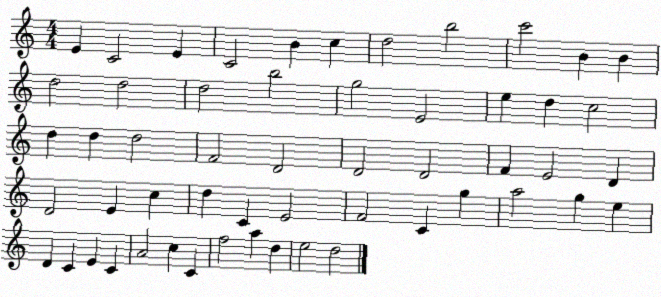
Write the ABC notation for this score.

X:1
T:
M:4/4
L:1/8
K:C
E2 C4 E2 | C4 B2 c2 | d4 b4 | c'4 B2 B2 |
d4 d4 | d4 b4 | g4 E4 | e2 d2 c4 |
d2 d2 d4 | F4 D4 | D4 D4 | F2 E4 D2 |
D4 E2 c2 | d2 C2 E4 | F4 C2 g2 | a4 g2 e2 |
D2 C2 E2 C2 | A4 c2 C2 | f4 a2 d2 | e4 d4 |]